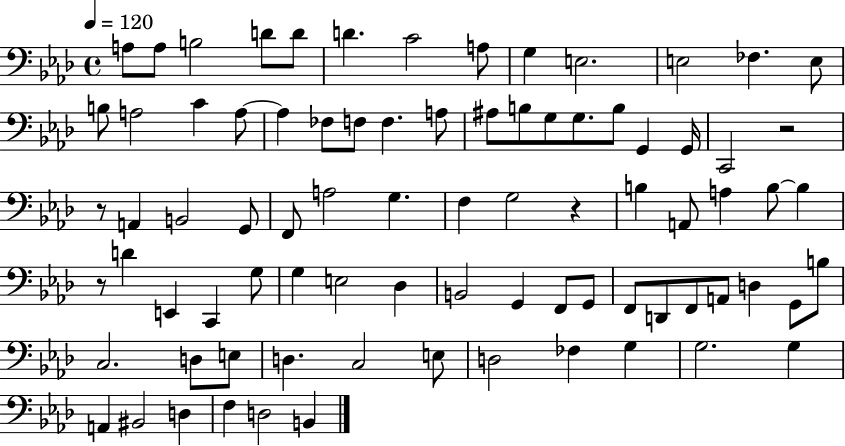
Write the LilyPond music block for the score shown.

{
  \clef bass
  \time 4/4
  \defaultTimeSignature
  \key aes \major
  \tempo 4 = 120
  a8 a8 b2 d'8 d'8 | d'4. c'2 a8 | g4 e2. | e2 fes4. e8 | \break b8 a2 c'4 a8~ | a4 fes8 f8 f4. a8 | ais8 b8 g8 g8. b8 g,4 g,16 | c,2 r2 | \break r8 a,4 b,2 g,8 | f,8 a2 g4. | f4 g2 r4 | b4 a,8 a4 b8~ b4 | \break r8 d'4 e,4 c,4 g8 | g4 e2 des4 | b,2 g,4 f,8 g,8 | f,8 d,8 f,8 a,8 d4 g,8 b8 | \break c2. d8 e8 | d4. c2 e8 | d2 fes4 g4 | g2. g4 | \break a,4 bis,2 d4 | f4 d2 b,4 | \bar "|."
}